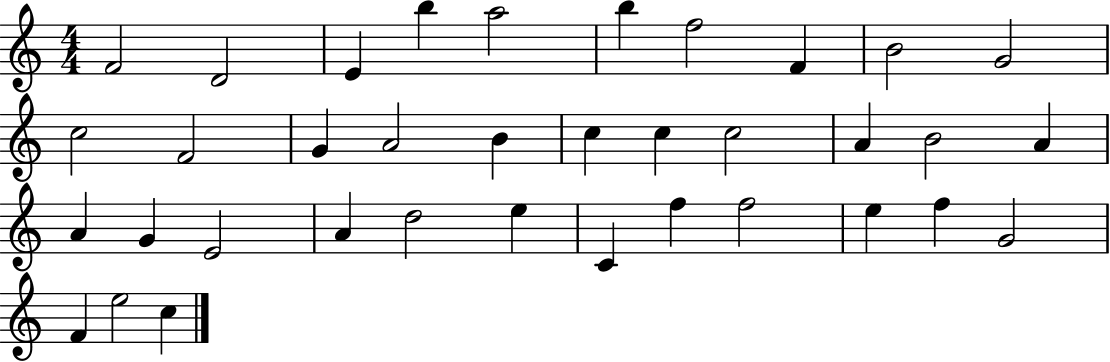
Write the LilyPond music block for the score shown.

{
  \clef treble
  \numericTimeSignature
  \time 4/4
  \key c \major
  f'2 d'2 | e'4 b''4 a''2 | b''4 f''2 f'4 | b'2 g'2 | \break c''2 f'2 | g'4 a'2 b'4 | c''4 c''4 c''2 | a'4 b'2 a'4 | \break a'4 g'4 e'2 | a'4 d''2 e''4 | c'4 f''4 f''2 | e''4 f''4 g'2 | \break f'4 e''2 c''4 | \bar "|."
}